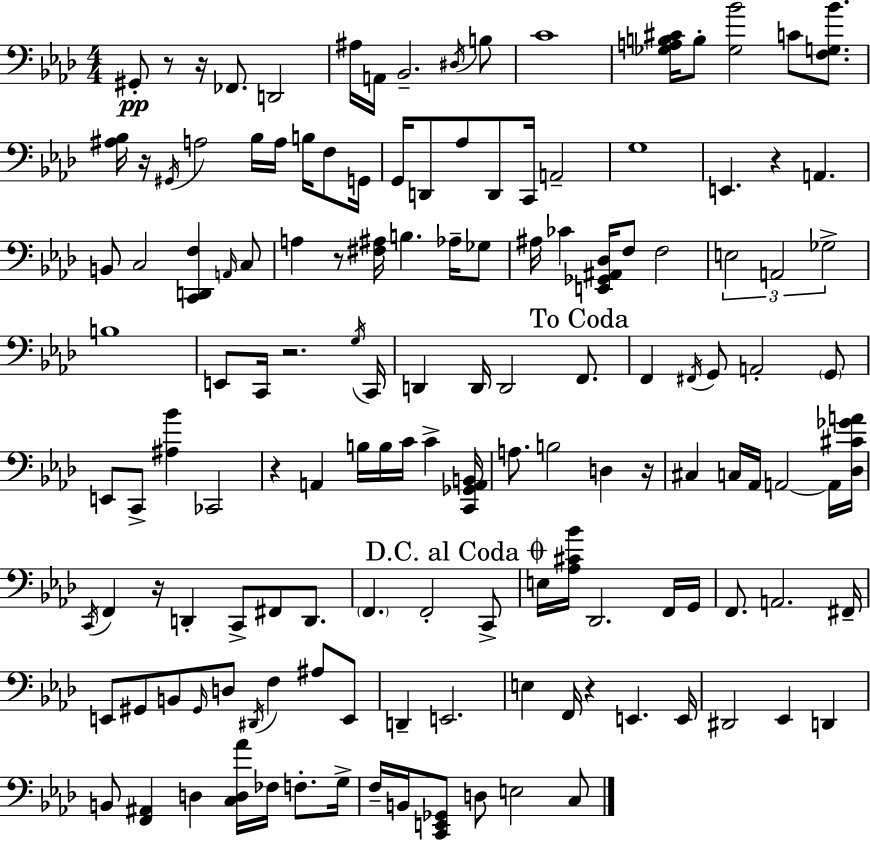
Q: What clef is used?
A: bass